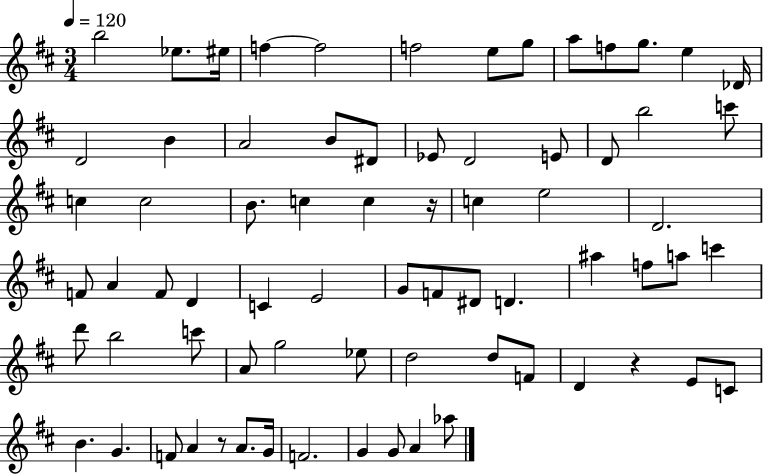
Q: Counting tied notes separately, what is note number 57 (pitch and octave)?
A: E4